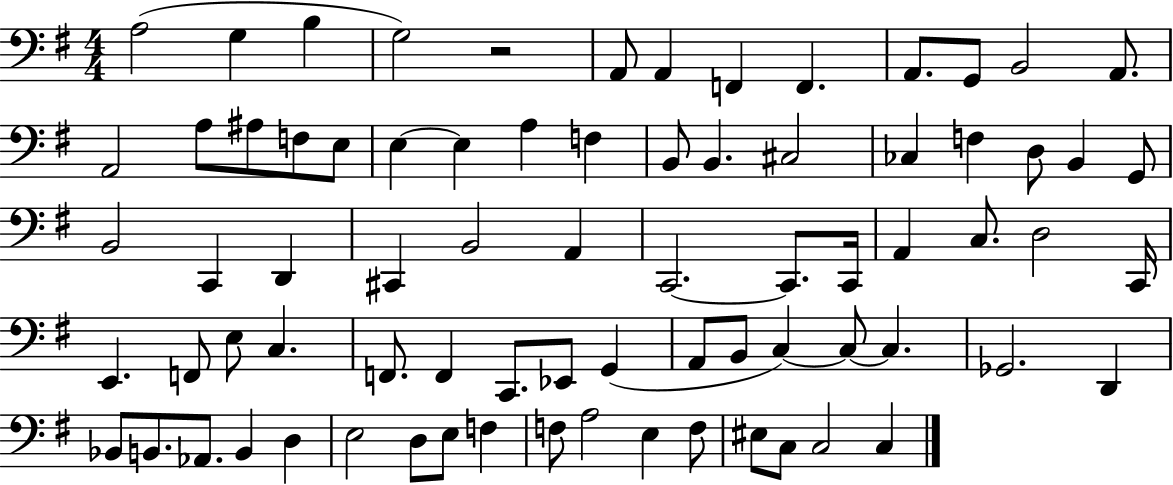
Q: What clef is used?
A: bass